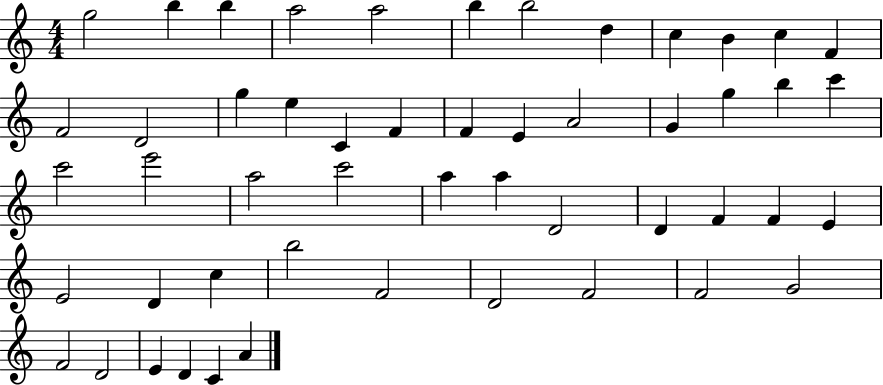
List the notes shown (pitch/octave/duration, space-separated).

G5/h B5/q B5/q A5/h A5/h B5/q B5/h D5/q C5/q B4/q C5/q F4/q F4/h D4/h G5/q E5/q C4/q F4/q F4/q E4/q A4/h G4/q G5/q B5/q C6/q C6/h E6/h A5/h C6/h A5/q A5/q D4/h D4/q F4/q F4/q E4/q E4/h D4/q C5/q B5/h F4/h D4/h F4/h F4/h G4/h F4/h D4/h E4/q D4/q C4/q A4/q